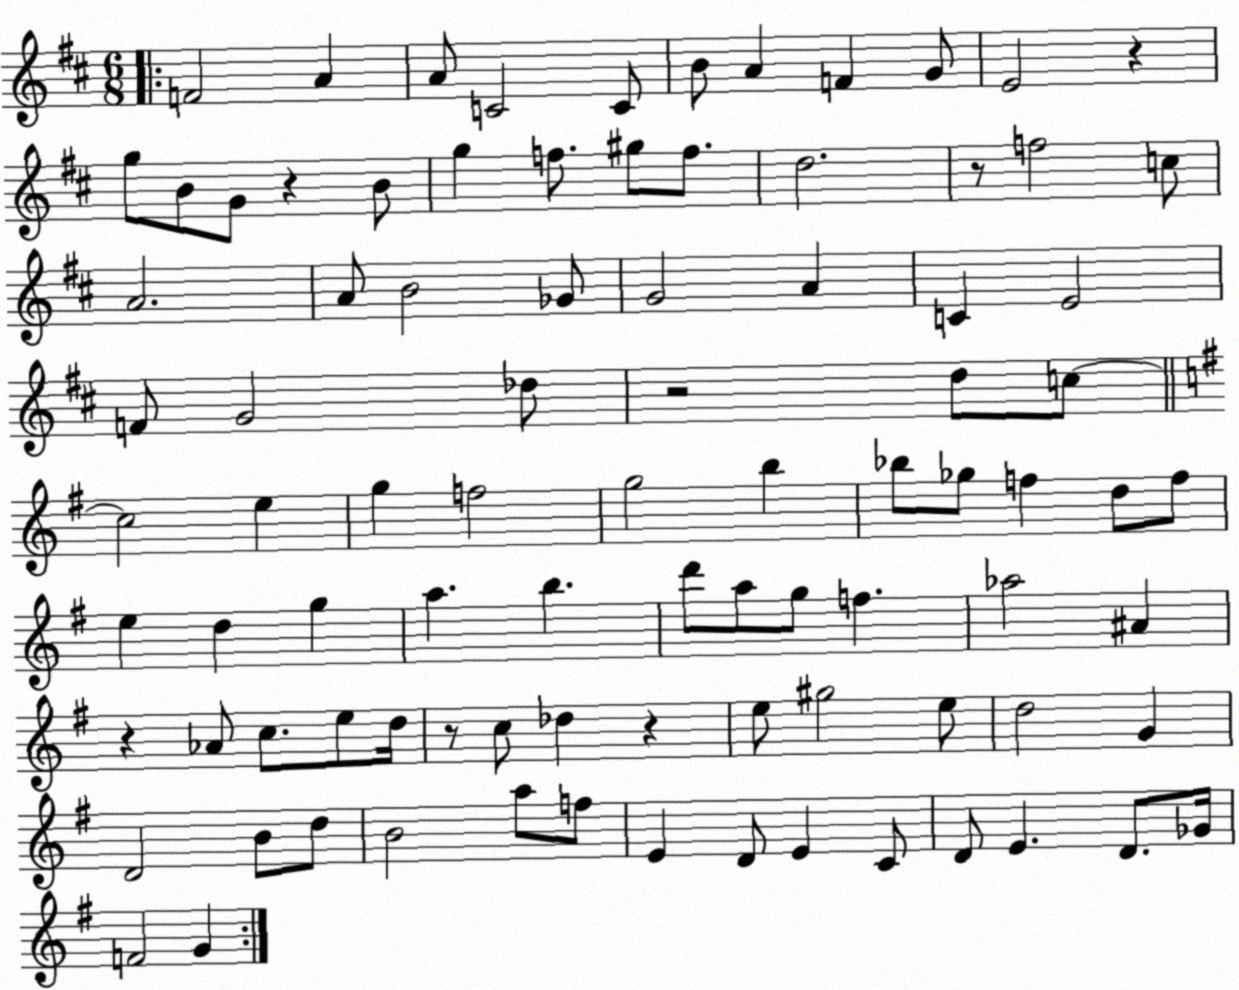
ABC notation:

X:1
T:
M:6/8
L:1/8
K:D
|: =F4 A2 | A =C4 =C | B A2 =F2 G | E4 z2 |
g B G z2 B | g2 =f3/2 ^g =f3/2 | d6 | z =f4 =c |
A6 | A B4 _G | G4 A2 | =C2 E4 |
=F G4 _d | z4 d =c- ||
K:G
c4 e2 | g2 =f4 | g4 b2 | _b _g =f2 d =f |
e2 d2 g2 | a3 b3 | d' a g =f3 | _a4 ^A2 |
z2 _A c3/2 e d/2 | z c _d2 z2 | e ^g4 e | d4 G2 |
D4 B d | B4 a =f | E2 D E2 C | D E3 D3/2 _G/2 |
=F4 G2 :|